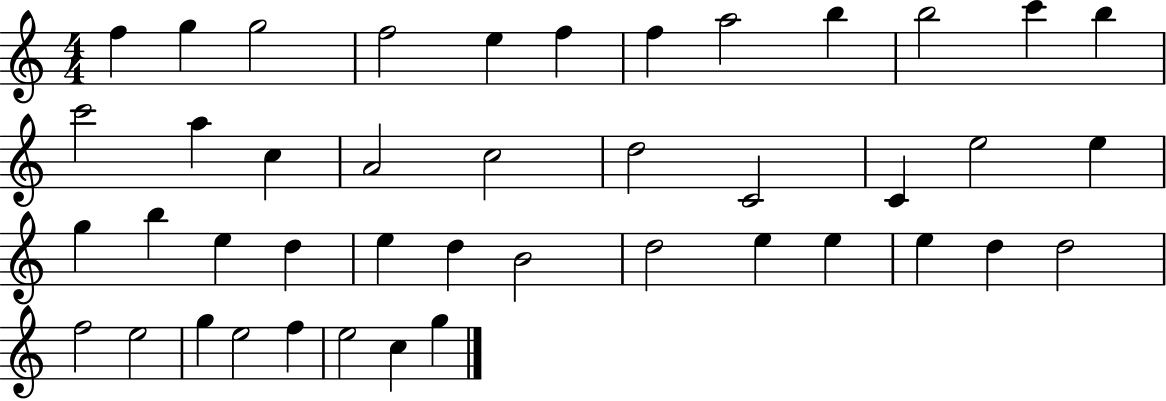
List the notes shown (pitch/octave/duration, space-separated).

F5/q G5/q G5/h F5/h E5/q F5/q F5/q A5/h B5/q B5/h C6/q B5/q C6/h A5/q C5/q A4/h C5/h D5/h C4/h C4/q E5/h E5/q G5/q B5/q E5/q D5/q E5/q D5/q B4/h D5/h E5/q E5/q E5/q D5/q D5/h F5/h E5/h G5/q E5/h F5/q E5/h C5/q G5/q